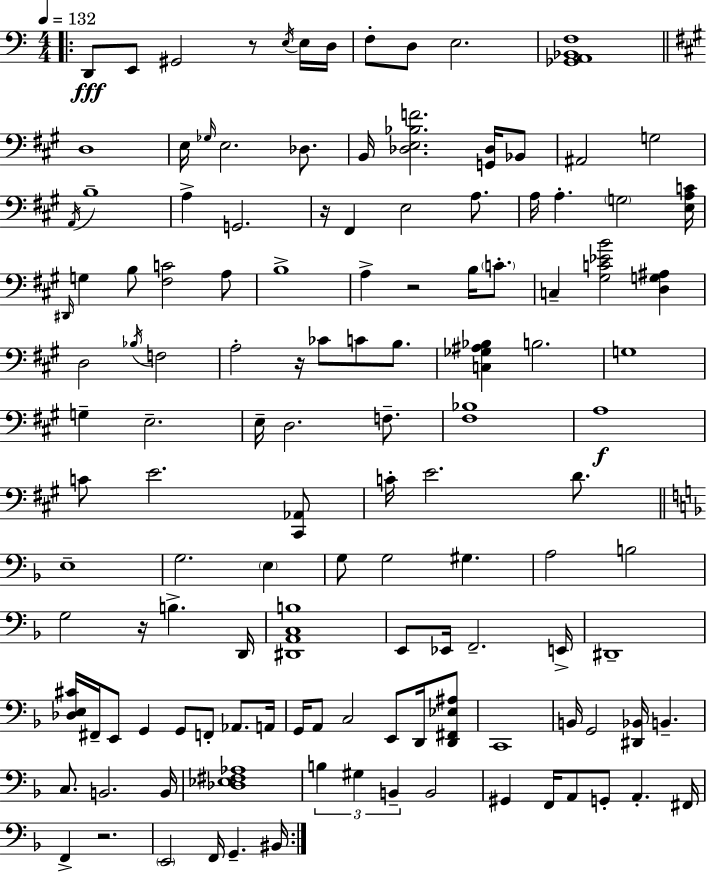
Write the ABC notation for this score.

X:1
T:
M:4/4
L:1/8
Q:1/4=132
K:Am clef=bass
|: !fff!D,, E,, ^G,,4 z {/E,/2} E,/2 D,/2 | .F, D, E,6 | [_G,,A,,_B,,F,]8 ||
K:A clef=bass
D,8 | E,/2 {_G,/2} E,6 _D,3/2 | B,,/2 [_D,E,_B,=F]6 [=G,,_D,]/2 _B,, | ^A,,4 =G,4 |
{/A,,/2} !tenuto!B,8 | !accent!A,2 =G,,6 | z/2 F,,2 E,4 A,3/2 | A,/2 .A,3 =G,4 [E,A,=C]/2 |
{^D,,/2} =G,2 B, [F,=C]4 A, | !accent!B,8 | !accent!A,2 z4 B,/2 .=C3/2 | !tenuto!=C,2 [G,=C_EB]4 [D,=G,^A,]2 |
D,4 {/_B,/2} =F,4 | .A,4 z/2 _C =C B,3/2 | [=C,_G,^A,_B,]2 =B,6 | =G,8 |
!tenuto!=G,2 !tenuto!E,6 | !tenuto!E,/2 D,6 !tenuto!=F,3/2 | [F,_B,]8 | !f!A,8 |
=C E6 [^C,,_A,,] | .=C/2 E6 D3/2 ||
K:F clef=bass
!tenuto!E,8 | G,6 E,2 | G, G,4 ^G,3 | A,4 =B,4 |
G,4 z/2 !accent!=B,3 D,,/2 | [^D,,A,,C,=B,]8 | E,, _E,,/2 !tenuto!F,,6 !accent!=E,,/2 | !tenuto!^D,,8 |
[_D,E,^C]/2 !tenuto!^F,,/2 E,, G,,2 G,, .=F,, _A,,3/2 =A,,/2 | G,,/2 A,, C,4 E,, D,,/2 [D,,^F,,_E,^A,] | C,,8 | =B,,/2 G,,4 [^D,,_B,,]/2 !tenuto!=B,,3 |
C,3/2 =B,,6 =B,,/2 | [_D,_E,^F,_A,]8 | (3=B,2 ^G,2 !tenuto!=B,,2 =B,,4 | ^G,,2 F,,/2 A,, .=G,, .A,,3 ^F,,/2 |
!accent!F,,2 z6 | E,,4 F,,/2 !tenuto!G,,3 ^B,,/2 :|